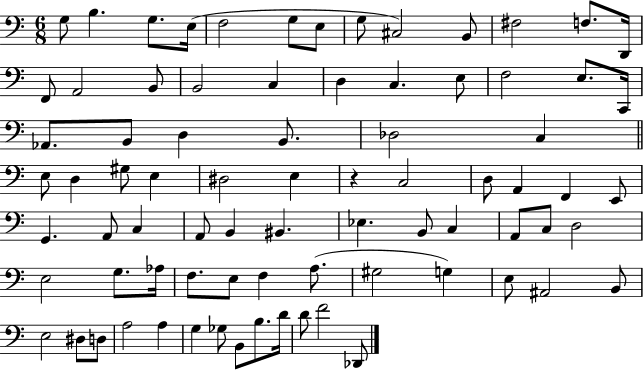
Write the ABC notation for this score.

X:1
T:
M:6/8
L:1/8
K:C clef=bass
G, B,3 G,3/2 (E,/2 | F,4 G, E, | G, ^C,4) B,, | ^F,4 =F,3/2 D,,/2 |
F,, A,,4 B,, | B,,4 C,2 | D,2 C,3 E, | F,4 E,3/2 C,,/2 |
_A,,3/2 B,, D,2 B,,3/2 | _D,4 C,2 ||
K:C clef=bass
E, D,2 ^G, E,2 | ^D,4 E,2 | z2 C,4 | D, A,,2 F,,2 E,, |
G,,3 A,, C,2 | A,, B,,2 ^B,,3 | _E,3 B,, C,2 | A,, C, D,4 |
E,4 G,3/2 _A,/2 | F,3/2 E, F,2 (A,3/2 | ^G,4 =G,2) | E, ^A,,4 B,, |
E,4 ^D, =D, | A,4 A,2 | G,2 _G, B,, B,3/2 D/2 | D F4 _D,, |]